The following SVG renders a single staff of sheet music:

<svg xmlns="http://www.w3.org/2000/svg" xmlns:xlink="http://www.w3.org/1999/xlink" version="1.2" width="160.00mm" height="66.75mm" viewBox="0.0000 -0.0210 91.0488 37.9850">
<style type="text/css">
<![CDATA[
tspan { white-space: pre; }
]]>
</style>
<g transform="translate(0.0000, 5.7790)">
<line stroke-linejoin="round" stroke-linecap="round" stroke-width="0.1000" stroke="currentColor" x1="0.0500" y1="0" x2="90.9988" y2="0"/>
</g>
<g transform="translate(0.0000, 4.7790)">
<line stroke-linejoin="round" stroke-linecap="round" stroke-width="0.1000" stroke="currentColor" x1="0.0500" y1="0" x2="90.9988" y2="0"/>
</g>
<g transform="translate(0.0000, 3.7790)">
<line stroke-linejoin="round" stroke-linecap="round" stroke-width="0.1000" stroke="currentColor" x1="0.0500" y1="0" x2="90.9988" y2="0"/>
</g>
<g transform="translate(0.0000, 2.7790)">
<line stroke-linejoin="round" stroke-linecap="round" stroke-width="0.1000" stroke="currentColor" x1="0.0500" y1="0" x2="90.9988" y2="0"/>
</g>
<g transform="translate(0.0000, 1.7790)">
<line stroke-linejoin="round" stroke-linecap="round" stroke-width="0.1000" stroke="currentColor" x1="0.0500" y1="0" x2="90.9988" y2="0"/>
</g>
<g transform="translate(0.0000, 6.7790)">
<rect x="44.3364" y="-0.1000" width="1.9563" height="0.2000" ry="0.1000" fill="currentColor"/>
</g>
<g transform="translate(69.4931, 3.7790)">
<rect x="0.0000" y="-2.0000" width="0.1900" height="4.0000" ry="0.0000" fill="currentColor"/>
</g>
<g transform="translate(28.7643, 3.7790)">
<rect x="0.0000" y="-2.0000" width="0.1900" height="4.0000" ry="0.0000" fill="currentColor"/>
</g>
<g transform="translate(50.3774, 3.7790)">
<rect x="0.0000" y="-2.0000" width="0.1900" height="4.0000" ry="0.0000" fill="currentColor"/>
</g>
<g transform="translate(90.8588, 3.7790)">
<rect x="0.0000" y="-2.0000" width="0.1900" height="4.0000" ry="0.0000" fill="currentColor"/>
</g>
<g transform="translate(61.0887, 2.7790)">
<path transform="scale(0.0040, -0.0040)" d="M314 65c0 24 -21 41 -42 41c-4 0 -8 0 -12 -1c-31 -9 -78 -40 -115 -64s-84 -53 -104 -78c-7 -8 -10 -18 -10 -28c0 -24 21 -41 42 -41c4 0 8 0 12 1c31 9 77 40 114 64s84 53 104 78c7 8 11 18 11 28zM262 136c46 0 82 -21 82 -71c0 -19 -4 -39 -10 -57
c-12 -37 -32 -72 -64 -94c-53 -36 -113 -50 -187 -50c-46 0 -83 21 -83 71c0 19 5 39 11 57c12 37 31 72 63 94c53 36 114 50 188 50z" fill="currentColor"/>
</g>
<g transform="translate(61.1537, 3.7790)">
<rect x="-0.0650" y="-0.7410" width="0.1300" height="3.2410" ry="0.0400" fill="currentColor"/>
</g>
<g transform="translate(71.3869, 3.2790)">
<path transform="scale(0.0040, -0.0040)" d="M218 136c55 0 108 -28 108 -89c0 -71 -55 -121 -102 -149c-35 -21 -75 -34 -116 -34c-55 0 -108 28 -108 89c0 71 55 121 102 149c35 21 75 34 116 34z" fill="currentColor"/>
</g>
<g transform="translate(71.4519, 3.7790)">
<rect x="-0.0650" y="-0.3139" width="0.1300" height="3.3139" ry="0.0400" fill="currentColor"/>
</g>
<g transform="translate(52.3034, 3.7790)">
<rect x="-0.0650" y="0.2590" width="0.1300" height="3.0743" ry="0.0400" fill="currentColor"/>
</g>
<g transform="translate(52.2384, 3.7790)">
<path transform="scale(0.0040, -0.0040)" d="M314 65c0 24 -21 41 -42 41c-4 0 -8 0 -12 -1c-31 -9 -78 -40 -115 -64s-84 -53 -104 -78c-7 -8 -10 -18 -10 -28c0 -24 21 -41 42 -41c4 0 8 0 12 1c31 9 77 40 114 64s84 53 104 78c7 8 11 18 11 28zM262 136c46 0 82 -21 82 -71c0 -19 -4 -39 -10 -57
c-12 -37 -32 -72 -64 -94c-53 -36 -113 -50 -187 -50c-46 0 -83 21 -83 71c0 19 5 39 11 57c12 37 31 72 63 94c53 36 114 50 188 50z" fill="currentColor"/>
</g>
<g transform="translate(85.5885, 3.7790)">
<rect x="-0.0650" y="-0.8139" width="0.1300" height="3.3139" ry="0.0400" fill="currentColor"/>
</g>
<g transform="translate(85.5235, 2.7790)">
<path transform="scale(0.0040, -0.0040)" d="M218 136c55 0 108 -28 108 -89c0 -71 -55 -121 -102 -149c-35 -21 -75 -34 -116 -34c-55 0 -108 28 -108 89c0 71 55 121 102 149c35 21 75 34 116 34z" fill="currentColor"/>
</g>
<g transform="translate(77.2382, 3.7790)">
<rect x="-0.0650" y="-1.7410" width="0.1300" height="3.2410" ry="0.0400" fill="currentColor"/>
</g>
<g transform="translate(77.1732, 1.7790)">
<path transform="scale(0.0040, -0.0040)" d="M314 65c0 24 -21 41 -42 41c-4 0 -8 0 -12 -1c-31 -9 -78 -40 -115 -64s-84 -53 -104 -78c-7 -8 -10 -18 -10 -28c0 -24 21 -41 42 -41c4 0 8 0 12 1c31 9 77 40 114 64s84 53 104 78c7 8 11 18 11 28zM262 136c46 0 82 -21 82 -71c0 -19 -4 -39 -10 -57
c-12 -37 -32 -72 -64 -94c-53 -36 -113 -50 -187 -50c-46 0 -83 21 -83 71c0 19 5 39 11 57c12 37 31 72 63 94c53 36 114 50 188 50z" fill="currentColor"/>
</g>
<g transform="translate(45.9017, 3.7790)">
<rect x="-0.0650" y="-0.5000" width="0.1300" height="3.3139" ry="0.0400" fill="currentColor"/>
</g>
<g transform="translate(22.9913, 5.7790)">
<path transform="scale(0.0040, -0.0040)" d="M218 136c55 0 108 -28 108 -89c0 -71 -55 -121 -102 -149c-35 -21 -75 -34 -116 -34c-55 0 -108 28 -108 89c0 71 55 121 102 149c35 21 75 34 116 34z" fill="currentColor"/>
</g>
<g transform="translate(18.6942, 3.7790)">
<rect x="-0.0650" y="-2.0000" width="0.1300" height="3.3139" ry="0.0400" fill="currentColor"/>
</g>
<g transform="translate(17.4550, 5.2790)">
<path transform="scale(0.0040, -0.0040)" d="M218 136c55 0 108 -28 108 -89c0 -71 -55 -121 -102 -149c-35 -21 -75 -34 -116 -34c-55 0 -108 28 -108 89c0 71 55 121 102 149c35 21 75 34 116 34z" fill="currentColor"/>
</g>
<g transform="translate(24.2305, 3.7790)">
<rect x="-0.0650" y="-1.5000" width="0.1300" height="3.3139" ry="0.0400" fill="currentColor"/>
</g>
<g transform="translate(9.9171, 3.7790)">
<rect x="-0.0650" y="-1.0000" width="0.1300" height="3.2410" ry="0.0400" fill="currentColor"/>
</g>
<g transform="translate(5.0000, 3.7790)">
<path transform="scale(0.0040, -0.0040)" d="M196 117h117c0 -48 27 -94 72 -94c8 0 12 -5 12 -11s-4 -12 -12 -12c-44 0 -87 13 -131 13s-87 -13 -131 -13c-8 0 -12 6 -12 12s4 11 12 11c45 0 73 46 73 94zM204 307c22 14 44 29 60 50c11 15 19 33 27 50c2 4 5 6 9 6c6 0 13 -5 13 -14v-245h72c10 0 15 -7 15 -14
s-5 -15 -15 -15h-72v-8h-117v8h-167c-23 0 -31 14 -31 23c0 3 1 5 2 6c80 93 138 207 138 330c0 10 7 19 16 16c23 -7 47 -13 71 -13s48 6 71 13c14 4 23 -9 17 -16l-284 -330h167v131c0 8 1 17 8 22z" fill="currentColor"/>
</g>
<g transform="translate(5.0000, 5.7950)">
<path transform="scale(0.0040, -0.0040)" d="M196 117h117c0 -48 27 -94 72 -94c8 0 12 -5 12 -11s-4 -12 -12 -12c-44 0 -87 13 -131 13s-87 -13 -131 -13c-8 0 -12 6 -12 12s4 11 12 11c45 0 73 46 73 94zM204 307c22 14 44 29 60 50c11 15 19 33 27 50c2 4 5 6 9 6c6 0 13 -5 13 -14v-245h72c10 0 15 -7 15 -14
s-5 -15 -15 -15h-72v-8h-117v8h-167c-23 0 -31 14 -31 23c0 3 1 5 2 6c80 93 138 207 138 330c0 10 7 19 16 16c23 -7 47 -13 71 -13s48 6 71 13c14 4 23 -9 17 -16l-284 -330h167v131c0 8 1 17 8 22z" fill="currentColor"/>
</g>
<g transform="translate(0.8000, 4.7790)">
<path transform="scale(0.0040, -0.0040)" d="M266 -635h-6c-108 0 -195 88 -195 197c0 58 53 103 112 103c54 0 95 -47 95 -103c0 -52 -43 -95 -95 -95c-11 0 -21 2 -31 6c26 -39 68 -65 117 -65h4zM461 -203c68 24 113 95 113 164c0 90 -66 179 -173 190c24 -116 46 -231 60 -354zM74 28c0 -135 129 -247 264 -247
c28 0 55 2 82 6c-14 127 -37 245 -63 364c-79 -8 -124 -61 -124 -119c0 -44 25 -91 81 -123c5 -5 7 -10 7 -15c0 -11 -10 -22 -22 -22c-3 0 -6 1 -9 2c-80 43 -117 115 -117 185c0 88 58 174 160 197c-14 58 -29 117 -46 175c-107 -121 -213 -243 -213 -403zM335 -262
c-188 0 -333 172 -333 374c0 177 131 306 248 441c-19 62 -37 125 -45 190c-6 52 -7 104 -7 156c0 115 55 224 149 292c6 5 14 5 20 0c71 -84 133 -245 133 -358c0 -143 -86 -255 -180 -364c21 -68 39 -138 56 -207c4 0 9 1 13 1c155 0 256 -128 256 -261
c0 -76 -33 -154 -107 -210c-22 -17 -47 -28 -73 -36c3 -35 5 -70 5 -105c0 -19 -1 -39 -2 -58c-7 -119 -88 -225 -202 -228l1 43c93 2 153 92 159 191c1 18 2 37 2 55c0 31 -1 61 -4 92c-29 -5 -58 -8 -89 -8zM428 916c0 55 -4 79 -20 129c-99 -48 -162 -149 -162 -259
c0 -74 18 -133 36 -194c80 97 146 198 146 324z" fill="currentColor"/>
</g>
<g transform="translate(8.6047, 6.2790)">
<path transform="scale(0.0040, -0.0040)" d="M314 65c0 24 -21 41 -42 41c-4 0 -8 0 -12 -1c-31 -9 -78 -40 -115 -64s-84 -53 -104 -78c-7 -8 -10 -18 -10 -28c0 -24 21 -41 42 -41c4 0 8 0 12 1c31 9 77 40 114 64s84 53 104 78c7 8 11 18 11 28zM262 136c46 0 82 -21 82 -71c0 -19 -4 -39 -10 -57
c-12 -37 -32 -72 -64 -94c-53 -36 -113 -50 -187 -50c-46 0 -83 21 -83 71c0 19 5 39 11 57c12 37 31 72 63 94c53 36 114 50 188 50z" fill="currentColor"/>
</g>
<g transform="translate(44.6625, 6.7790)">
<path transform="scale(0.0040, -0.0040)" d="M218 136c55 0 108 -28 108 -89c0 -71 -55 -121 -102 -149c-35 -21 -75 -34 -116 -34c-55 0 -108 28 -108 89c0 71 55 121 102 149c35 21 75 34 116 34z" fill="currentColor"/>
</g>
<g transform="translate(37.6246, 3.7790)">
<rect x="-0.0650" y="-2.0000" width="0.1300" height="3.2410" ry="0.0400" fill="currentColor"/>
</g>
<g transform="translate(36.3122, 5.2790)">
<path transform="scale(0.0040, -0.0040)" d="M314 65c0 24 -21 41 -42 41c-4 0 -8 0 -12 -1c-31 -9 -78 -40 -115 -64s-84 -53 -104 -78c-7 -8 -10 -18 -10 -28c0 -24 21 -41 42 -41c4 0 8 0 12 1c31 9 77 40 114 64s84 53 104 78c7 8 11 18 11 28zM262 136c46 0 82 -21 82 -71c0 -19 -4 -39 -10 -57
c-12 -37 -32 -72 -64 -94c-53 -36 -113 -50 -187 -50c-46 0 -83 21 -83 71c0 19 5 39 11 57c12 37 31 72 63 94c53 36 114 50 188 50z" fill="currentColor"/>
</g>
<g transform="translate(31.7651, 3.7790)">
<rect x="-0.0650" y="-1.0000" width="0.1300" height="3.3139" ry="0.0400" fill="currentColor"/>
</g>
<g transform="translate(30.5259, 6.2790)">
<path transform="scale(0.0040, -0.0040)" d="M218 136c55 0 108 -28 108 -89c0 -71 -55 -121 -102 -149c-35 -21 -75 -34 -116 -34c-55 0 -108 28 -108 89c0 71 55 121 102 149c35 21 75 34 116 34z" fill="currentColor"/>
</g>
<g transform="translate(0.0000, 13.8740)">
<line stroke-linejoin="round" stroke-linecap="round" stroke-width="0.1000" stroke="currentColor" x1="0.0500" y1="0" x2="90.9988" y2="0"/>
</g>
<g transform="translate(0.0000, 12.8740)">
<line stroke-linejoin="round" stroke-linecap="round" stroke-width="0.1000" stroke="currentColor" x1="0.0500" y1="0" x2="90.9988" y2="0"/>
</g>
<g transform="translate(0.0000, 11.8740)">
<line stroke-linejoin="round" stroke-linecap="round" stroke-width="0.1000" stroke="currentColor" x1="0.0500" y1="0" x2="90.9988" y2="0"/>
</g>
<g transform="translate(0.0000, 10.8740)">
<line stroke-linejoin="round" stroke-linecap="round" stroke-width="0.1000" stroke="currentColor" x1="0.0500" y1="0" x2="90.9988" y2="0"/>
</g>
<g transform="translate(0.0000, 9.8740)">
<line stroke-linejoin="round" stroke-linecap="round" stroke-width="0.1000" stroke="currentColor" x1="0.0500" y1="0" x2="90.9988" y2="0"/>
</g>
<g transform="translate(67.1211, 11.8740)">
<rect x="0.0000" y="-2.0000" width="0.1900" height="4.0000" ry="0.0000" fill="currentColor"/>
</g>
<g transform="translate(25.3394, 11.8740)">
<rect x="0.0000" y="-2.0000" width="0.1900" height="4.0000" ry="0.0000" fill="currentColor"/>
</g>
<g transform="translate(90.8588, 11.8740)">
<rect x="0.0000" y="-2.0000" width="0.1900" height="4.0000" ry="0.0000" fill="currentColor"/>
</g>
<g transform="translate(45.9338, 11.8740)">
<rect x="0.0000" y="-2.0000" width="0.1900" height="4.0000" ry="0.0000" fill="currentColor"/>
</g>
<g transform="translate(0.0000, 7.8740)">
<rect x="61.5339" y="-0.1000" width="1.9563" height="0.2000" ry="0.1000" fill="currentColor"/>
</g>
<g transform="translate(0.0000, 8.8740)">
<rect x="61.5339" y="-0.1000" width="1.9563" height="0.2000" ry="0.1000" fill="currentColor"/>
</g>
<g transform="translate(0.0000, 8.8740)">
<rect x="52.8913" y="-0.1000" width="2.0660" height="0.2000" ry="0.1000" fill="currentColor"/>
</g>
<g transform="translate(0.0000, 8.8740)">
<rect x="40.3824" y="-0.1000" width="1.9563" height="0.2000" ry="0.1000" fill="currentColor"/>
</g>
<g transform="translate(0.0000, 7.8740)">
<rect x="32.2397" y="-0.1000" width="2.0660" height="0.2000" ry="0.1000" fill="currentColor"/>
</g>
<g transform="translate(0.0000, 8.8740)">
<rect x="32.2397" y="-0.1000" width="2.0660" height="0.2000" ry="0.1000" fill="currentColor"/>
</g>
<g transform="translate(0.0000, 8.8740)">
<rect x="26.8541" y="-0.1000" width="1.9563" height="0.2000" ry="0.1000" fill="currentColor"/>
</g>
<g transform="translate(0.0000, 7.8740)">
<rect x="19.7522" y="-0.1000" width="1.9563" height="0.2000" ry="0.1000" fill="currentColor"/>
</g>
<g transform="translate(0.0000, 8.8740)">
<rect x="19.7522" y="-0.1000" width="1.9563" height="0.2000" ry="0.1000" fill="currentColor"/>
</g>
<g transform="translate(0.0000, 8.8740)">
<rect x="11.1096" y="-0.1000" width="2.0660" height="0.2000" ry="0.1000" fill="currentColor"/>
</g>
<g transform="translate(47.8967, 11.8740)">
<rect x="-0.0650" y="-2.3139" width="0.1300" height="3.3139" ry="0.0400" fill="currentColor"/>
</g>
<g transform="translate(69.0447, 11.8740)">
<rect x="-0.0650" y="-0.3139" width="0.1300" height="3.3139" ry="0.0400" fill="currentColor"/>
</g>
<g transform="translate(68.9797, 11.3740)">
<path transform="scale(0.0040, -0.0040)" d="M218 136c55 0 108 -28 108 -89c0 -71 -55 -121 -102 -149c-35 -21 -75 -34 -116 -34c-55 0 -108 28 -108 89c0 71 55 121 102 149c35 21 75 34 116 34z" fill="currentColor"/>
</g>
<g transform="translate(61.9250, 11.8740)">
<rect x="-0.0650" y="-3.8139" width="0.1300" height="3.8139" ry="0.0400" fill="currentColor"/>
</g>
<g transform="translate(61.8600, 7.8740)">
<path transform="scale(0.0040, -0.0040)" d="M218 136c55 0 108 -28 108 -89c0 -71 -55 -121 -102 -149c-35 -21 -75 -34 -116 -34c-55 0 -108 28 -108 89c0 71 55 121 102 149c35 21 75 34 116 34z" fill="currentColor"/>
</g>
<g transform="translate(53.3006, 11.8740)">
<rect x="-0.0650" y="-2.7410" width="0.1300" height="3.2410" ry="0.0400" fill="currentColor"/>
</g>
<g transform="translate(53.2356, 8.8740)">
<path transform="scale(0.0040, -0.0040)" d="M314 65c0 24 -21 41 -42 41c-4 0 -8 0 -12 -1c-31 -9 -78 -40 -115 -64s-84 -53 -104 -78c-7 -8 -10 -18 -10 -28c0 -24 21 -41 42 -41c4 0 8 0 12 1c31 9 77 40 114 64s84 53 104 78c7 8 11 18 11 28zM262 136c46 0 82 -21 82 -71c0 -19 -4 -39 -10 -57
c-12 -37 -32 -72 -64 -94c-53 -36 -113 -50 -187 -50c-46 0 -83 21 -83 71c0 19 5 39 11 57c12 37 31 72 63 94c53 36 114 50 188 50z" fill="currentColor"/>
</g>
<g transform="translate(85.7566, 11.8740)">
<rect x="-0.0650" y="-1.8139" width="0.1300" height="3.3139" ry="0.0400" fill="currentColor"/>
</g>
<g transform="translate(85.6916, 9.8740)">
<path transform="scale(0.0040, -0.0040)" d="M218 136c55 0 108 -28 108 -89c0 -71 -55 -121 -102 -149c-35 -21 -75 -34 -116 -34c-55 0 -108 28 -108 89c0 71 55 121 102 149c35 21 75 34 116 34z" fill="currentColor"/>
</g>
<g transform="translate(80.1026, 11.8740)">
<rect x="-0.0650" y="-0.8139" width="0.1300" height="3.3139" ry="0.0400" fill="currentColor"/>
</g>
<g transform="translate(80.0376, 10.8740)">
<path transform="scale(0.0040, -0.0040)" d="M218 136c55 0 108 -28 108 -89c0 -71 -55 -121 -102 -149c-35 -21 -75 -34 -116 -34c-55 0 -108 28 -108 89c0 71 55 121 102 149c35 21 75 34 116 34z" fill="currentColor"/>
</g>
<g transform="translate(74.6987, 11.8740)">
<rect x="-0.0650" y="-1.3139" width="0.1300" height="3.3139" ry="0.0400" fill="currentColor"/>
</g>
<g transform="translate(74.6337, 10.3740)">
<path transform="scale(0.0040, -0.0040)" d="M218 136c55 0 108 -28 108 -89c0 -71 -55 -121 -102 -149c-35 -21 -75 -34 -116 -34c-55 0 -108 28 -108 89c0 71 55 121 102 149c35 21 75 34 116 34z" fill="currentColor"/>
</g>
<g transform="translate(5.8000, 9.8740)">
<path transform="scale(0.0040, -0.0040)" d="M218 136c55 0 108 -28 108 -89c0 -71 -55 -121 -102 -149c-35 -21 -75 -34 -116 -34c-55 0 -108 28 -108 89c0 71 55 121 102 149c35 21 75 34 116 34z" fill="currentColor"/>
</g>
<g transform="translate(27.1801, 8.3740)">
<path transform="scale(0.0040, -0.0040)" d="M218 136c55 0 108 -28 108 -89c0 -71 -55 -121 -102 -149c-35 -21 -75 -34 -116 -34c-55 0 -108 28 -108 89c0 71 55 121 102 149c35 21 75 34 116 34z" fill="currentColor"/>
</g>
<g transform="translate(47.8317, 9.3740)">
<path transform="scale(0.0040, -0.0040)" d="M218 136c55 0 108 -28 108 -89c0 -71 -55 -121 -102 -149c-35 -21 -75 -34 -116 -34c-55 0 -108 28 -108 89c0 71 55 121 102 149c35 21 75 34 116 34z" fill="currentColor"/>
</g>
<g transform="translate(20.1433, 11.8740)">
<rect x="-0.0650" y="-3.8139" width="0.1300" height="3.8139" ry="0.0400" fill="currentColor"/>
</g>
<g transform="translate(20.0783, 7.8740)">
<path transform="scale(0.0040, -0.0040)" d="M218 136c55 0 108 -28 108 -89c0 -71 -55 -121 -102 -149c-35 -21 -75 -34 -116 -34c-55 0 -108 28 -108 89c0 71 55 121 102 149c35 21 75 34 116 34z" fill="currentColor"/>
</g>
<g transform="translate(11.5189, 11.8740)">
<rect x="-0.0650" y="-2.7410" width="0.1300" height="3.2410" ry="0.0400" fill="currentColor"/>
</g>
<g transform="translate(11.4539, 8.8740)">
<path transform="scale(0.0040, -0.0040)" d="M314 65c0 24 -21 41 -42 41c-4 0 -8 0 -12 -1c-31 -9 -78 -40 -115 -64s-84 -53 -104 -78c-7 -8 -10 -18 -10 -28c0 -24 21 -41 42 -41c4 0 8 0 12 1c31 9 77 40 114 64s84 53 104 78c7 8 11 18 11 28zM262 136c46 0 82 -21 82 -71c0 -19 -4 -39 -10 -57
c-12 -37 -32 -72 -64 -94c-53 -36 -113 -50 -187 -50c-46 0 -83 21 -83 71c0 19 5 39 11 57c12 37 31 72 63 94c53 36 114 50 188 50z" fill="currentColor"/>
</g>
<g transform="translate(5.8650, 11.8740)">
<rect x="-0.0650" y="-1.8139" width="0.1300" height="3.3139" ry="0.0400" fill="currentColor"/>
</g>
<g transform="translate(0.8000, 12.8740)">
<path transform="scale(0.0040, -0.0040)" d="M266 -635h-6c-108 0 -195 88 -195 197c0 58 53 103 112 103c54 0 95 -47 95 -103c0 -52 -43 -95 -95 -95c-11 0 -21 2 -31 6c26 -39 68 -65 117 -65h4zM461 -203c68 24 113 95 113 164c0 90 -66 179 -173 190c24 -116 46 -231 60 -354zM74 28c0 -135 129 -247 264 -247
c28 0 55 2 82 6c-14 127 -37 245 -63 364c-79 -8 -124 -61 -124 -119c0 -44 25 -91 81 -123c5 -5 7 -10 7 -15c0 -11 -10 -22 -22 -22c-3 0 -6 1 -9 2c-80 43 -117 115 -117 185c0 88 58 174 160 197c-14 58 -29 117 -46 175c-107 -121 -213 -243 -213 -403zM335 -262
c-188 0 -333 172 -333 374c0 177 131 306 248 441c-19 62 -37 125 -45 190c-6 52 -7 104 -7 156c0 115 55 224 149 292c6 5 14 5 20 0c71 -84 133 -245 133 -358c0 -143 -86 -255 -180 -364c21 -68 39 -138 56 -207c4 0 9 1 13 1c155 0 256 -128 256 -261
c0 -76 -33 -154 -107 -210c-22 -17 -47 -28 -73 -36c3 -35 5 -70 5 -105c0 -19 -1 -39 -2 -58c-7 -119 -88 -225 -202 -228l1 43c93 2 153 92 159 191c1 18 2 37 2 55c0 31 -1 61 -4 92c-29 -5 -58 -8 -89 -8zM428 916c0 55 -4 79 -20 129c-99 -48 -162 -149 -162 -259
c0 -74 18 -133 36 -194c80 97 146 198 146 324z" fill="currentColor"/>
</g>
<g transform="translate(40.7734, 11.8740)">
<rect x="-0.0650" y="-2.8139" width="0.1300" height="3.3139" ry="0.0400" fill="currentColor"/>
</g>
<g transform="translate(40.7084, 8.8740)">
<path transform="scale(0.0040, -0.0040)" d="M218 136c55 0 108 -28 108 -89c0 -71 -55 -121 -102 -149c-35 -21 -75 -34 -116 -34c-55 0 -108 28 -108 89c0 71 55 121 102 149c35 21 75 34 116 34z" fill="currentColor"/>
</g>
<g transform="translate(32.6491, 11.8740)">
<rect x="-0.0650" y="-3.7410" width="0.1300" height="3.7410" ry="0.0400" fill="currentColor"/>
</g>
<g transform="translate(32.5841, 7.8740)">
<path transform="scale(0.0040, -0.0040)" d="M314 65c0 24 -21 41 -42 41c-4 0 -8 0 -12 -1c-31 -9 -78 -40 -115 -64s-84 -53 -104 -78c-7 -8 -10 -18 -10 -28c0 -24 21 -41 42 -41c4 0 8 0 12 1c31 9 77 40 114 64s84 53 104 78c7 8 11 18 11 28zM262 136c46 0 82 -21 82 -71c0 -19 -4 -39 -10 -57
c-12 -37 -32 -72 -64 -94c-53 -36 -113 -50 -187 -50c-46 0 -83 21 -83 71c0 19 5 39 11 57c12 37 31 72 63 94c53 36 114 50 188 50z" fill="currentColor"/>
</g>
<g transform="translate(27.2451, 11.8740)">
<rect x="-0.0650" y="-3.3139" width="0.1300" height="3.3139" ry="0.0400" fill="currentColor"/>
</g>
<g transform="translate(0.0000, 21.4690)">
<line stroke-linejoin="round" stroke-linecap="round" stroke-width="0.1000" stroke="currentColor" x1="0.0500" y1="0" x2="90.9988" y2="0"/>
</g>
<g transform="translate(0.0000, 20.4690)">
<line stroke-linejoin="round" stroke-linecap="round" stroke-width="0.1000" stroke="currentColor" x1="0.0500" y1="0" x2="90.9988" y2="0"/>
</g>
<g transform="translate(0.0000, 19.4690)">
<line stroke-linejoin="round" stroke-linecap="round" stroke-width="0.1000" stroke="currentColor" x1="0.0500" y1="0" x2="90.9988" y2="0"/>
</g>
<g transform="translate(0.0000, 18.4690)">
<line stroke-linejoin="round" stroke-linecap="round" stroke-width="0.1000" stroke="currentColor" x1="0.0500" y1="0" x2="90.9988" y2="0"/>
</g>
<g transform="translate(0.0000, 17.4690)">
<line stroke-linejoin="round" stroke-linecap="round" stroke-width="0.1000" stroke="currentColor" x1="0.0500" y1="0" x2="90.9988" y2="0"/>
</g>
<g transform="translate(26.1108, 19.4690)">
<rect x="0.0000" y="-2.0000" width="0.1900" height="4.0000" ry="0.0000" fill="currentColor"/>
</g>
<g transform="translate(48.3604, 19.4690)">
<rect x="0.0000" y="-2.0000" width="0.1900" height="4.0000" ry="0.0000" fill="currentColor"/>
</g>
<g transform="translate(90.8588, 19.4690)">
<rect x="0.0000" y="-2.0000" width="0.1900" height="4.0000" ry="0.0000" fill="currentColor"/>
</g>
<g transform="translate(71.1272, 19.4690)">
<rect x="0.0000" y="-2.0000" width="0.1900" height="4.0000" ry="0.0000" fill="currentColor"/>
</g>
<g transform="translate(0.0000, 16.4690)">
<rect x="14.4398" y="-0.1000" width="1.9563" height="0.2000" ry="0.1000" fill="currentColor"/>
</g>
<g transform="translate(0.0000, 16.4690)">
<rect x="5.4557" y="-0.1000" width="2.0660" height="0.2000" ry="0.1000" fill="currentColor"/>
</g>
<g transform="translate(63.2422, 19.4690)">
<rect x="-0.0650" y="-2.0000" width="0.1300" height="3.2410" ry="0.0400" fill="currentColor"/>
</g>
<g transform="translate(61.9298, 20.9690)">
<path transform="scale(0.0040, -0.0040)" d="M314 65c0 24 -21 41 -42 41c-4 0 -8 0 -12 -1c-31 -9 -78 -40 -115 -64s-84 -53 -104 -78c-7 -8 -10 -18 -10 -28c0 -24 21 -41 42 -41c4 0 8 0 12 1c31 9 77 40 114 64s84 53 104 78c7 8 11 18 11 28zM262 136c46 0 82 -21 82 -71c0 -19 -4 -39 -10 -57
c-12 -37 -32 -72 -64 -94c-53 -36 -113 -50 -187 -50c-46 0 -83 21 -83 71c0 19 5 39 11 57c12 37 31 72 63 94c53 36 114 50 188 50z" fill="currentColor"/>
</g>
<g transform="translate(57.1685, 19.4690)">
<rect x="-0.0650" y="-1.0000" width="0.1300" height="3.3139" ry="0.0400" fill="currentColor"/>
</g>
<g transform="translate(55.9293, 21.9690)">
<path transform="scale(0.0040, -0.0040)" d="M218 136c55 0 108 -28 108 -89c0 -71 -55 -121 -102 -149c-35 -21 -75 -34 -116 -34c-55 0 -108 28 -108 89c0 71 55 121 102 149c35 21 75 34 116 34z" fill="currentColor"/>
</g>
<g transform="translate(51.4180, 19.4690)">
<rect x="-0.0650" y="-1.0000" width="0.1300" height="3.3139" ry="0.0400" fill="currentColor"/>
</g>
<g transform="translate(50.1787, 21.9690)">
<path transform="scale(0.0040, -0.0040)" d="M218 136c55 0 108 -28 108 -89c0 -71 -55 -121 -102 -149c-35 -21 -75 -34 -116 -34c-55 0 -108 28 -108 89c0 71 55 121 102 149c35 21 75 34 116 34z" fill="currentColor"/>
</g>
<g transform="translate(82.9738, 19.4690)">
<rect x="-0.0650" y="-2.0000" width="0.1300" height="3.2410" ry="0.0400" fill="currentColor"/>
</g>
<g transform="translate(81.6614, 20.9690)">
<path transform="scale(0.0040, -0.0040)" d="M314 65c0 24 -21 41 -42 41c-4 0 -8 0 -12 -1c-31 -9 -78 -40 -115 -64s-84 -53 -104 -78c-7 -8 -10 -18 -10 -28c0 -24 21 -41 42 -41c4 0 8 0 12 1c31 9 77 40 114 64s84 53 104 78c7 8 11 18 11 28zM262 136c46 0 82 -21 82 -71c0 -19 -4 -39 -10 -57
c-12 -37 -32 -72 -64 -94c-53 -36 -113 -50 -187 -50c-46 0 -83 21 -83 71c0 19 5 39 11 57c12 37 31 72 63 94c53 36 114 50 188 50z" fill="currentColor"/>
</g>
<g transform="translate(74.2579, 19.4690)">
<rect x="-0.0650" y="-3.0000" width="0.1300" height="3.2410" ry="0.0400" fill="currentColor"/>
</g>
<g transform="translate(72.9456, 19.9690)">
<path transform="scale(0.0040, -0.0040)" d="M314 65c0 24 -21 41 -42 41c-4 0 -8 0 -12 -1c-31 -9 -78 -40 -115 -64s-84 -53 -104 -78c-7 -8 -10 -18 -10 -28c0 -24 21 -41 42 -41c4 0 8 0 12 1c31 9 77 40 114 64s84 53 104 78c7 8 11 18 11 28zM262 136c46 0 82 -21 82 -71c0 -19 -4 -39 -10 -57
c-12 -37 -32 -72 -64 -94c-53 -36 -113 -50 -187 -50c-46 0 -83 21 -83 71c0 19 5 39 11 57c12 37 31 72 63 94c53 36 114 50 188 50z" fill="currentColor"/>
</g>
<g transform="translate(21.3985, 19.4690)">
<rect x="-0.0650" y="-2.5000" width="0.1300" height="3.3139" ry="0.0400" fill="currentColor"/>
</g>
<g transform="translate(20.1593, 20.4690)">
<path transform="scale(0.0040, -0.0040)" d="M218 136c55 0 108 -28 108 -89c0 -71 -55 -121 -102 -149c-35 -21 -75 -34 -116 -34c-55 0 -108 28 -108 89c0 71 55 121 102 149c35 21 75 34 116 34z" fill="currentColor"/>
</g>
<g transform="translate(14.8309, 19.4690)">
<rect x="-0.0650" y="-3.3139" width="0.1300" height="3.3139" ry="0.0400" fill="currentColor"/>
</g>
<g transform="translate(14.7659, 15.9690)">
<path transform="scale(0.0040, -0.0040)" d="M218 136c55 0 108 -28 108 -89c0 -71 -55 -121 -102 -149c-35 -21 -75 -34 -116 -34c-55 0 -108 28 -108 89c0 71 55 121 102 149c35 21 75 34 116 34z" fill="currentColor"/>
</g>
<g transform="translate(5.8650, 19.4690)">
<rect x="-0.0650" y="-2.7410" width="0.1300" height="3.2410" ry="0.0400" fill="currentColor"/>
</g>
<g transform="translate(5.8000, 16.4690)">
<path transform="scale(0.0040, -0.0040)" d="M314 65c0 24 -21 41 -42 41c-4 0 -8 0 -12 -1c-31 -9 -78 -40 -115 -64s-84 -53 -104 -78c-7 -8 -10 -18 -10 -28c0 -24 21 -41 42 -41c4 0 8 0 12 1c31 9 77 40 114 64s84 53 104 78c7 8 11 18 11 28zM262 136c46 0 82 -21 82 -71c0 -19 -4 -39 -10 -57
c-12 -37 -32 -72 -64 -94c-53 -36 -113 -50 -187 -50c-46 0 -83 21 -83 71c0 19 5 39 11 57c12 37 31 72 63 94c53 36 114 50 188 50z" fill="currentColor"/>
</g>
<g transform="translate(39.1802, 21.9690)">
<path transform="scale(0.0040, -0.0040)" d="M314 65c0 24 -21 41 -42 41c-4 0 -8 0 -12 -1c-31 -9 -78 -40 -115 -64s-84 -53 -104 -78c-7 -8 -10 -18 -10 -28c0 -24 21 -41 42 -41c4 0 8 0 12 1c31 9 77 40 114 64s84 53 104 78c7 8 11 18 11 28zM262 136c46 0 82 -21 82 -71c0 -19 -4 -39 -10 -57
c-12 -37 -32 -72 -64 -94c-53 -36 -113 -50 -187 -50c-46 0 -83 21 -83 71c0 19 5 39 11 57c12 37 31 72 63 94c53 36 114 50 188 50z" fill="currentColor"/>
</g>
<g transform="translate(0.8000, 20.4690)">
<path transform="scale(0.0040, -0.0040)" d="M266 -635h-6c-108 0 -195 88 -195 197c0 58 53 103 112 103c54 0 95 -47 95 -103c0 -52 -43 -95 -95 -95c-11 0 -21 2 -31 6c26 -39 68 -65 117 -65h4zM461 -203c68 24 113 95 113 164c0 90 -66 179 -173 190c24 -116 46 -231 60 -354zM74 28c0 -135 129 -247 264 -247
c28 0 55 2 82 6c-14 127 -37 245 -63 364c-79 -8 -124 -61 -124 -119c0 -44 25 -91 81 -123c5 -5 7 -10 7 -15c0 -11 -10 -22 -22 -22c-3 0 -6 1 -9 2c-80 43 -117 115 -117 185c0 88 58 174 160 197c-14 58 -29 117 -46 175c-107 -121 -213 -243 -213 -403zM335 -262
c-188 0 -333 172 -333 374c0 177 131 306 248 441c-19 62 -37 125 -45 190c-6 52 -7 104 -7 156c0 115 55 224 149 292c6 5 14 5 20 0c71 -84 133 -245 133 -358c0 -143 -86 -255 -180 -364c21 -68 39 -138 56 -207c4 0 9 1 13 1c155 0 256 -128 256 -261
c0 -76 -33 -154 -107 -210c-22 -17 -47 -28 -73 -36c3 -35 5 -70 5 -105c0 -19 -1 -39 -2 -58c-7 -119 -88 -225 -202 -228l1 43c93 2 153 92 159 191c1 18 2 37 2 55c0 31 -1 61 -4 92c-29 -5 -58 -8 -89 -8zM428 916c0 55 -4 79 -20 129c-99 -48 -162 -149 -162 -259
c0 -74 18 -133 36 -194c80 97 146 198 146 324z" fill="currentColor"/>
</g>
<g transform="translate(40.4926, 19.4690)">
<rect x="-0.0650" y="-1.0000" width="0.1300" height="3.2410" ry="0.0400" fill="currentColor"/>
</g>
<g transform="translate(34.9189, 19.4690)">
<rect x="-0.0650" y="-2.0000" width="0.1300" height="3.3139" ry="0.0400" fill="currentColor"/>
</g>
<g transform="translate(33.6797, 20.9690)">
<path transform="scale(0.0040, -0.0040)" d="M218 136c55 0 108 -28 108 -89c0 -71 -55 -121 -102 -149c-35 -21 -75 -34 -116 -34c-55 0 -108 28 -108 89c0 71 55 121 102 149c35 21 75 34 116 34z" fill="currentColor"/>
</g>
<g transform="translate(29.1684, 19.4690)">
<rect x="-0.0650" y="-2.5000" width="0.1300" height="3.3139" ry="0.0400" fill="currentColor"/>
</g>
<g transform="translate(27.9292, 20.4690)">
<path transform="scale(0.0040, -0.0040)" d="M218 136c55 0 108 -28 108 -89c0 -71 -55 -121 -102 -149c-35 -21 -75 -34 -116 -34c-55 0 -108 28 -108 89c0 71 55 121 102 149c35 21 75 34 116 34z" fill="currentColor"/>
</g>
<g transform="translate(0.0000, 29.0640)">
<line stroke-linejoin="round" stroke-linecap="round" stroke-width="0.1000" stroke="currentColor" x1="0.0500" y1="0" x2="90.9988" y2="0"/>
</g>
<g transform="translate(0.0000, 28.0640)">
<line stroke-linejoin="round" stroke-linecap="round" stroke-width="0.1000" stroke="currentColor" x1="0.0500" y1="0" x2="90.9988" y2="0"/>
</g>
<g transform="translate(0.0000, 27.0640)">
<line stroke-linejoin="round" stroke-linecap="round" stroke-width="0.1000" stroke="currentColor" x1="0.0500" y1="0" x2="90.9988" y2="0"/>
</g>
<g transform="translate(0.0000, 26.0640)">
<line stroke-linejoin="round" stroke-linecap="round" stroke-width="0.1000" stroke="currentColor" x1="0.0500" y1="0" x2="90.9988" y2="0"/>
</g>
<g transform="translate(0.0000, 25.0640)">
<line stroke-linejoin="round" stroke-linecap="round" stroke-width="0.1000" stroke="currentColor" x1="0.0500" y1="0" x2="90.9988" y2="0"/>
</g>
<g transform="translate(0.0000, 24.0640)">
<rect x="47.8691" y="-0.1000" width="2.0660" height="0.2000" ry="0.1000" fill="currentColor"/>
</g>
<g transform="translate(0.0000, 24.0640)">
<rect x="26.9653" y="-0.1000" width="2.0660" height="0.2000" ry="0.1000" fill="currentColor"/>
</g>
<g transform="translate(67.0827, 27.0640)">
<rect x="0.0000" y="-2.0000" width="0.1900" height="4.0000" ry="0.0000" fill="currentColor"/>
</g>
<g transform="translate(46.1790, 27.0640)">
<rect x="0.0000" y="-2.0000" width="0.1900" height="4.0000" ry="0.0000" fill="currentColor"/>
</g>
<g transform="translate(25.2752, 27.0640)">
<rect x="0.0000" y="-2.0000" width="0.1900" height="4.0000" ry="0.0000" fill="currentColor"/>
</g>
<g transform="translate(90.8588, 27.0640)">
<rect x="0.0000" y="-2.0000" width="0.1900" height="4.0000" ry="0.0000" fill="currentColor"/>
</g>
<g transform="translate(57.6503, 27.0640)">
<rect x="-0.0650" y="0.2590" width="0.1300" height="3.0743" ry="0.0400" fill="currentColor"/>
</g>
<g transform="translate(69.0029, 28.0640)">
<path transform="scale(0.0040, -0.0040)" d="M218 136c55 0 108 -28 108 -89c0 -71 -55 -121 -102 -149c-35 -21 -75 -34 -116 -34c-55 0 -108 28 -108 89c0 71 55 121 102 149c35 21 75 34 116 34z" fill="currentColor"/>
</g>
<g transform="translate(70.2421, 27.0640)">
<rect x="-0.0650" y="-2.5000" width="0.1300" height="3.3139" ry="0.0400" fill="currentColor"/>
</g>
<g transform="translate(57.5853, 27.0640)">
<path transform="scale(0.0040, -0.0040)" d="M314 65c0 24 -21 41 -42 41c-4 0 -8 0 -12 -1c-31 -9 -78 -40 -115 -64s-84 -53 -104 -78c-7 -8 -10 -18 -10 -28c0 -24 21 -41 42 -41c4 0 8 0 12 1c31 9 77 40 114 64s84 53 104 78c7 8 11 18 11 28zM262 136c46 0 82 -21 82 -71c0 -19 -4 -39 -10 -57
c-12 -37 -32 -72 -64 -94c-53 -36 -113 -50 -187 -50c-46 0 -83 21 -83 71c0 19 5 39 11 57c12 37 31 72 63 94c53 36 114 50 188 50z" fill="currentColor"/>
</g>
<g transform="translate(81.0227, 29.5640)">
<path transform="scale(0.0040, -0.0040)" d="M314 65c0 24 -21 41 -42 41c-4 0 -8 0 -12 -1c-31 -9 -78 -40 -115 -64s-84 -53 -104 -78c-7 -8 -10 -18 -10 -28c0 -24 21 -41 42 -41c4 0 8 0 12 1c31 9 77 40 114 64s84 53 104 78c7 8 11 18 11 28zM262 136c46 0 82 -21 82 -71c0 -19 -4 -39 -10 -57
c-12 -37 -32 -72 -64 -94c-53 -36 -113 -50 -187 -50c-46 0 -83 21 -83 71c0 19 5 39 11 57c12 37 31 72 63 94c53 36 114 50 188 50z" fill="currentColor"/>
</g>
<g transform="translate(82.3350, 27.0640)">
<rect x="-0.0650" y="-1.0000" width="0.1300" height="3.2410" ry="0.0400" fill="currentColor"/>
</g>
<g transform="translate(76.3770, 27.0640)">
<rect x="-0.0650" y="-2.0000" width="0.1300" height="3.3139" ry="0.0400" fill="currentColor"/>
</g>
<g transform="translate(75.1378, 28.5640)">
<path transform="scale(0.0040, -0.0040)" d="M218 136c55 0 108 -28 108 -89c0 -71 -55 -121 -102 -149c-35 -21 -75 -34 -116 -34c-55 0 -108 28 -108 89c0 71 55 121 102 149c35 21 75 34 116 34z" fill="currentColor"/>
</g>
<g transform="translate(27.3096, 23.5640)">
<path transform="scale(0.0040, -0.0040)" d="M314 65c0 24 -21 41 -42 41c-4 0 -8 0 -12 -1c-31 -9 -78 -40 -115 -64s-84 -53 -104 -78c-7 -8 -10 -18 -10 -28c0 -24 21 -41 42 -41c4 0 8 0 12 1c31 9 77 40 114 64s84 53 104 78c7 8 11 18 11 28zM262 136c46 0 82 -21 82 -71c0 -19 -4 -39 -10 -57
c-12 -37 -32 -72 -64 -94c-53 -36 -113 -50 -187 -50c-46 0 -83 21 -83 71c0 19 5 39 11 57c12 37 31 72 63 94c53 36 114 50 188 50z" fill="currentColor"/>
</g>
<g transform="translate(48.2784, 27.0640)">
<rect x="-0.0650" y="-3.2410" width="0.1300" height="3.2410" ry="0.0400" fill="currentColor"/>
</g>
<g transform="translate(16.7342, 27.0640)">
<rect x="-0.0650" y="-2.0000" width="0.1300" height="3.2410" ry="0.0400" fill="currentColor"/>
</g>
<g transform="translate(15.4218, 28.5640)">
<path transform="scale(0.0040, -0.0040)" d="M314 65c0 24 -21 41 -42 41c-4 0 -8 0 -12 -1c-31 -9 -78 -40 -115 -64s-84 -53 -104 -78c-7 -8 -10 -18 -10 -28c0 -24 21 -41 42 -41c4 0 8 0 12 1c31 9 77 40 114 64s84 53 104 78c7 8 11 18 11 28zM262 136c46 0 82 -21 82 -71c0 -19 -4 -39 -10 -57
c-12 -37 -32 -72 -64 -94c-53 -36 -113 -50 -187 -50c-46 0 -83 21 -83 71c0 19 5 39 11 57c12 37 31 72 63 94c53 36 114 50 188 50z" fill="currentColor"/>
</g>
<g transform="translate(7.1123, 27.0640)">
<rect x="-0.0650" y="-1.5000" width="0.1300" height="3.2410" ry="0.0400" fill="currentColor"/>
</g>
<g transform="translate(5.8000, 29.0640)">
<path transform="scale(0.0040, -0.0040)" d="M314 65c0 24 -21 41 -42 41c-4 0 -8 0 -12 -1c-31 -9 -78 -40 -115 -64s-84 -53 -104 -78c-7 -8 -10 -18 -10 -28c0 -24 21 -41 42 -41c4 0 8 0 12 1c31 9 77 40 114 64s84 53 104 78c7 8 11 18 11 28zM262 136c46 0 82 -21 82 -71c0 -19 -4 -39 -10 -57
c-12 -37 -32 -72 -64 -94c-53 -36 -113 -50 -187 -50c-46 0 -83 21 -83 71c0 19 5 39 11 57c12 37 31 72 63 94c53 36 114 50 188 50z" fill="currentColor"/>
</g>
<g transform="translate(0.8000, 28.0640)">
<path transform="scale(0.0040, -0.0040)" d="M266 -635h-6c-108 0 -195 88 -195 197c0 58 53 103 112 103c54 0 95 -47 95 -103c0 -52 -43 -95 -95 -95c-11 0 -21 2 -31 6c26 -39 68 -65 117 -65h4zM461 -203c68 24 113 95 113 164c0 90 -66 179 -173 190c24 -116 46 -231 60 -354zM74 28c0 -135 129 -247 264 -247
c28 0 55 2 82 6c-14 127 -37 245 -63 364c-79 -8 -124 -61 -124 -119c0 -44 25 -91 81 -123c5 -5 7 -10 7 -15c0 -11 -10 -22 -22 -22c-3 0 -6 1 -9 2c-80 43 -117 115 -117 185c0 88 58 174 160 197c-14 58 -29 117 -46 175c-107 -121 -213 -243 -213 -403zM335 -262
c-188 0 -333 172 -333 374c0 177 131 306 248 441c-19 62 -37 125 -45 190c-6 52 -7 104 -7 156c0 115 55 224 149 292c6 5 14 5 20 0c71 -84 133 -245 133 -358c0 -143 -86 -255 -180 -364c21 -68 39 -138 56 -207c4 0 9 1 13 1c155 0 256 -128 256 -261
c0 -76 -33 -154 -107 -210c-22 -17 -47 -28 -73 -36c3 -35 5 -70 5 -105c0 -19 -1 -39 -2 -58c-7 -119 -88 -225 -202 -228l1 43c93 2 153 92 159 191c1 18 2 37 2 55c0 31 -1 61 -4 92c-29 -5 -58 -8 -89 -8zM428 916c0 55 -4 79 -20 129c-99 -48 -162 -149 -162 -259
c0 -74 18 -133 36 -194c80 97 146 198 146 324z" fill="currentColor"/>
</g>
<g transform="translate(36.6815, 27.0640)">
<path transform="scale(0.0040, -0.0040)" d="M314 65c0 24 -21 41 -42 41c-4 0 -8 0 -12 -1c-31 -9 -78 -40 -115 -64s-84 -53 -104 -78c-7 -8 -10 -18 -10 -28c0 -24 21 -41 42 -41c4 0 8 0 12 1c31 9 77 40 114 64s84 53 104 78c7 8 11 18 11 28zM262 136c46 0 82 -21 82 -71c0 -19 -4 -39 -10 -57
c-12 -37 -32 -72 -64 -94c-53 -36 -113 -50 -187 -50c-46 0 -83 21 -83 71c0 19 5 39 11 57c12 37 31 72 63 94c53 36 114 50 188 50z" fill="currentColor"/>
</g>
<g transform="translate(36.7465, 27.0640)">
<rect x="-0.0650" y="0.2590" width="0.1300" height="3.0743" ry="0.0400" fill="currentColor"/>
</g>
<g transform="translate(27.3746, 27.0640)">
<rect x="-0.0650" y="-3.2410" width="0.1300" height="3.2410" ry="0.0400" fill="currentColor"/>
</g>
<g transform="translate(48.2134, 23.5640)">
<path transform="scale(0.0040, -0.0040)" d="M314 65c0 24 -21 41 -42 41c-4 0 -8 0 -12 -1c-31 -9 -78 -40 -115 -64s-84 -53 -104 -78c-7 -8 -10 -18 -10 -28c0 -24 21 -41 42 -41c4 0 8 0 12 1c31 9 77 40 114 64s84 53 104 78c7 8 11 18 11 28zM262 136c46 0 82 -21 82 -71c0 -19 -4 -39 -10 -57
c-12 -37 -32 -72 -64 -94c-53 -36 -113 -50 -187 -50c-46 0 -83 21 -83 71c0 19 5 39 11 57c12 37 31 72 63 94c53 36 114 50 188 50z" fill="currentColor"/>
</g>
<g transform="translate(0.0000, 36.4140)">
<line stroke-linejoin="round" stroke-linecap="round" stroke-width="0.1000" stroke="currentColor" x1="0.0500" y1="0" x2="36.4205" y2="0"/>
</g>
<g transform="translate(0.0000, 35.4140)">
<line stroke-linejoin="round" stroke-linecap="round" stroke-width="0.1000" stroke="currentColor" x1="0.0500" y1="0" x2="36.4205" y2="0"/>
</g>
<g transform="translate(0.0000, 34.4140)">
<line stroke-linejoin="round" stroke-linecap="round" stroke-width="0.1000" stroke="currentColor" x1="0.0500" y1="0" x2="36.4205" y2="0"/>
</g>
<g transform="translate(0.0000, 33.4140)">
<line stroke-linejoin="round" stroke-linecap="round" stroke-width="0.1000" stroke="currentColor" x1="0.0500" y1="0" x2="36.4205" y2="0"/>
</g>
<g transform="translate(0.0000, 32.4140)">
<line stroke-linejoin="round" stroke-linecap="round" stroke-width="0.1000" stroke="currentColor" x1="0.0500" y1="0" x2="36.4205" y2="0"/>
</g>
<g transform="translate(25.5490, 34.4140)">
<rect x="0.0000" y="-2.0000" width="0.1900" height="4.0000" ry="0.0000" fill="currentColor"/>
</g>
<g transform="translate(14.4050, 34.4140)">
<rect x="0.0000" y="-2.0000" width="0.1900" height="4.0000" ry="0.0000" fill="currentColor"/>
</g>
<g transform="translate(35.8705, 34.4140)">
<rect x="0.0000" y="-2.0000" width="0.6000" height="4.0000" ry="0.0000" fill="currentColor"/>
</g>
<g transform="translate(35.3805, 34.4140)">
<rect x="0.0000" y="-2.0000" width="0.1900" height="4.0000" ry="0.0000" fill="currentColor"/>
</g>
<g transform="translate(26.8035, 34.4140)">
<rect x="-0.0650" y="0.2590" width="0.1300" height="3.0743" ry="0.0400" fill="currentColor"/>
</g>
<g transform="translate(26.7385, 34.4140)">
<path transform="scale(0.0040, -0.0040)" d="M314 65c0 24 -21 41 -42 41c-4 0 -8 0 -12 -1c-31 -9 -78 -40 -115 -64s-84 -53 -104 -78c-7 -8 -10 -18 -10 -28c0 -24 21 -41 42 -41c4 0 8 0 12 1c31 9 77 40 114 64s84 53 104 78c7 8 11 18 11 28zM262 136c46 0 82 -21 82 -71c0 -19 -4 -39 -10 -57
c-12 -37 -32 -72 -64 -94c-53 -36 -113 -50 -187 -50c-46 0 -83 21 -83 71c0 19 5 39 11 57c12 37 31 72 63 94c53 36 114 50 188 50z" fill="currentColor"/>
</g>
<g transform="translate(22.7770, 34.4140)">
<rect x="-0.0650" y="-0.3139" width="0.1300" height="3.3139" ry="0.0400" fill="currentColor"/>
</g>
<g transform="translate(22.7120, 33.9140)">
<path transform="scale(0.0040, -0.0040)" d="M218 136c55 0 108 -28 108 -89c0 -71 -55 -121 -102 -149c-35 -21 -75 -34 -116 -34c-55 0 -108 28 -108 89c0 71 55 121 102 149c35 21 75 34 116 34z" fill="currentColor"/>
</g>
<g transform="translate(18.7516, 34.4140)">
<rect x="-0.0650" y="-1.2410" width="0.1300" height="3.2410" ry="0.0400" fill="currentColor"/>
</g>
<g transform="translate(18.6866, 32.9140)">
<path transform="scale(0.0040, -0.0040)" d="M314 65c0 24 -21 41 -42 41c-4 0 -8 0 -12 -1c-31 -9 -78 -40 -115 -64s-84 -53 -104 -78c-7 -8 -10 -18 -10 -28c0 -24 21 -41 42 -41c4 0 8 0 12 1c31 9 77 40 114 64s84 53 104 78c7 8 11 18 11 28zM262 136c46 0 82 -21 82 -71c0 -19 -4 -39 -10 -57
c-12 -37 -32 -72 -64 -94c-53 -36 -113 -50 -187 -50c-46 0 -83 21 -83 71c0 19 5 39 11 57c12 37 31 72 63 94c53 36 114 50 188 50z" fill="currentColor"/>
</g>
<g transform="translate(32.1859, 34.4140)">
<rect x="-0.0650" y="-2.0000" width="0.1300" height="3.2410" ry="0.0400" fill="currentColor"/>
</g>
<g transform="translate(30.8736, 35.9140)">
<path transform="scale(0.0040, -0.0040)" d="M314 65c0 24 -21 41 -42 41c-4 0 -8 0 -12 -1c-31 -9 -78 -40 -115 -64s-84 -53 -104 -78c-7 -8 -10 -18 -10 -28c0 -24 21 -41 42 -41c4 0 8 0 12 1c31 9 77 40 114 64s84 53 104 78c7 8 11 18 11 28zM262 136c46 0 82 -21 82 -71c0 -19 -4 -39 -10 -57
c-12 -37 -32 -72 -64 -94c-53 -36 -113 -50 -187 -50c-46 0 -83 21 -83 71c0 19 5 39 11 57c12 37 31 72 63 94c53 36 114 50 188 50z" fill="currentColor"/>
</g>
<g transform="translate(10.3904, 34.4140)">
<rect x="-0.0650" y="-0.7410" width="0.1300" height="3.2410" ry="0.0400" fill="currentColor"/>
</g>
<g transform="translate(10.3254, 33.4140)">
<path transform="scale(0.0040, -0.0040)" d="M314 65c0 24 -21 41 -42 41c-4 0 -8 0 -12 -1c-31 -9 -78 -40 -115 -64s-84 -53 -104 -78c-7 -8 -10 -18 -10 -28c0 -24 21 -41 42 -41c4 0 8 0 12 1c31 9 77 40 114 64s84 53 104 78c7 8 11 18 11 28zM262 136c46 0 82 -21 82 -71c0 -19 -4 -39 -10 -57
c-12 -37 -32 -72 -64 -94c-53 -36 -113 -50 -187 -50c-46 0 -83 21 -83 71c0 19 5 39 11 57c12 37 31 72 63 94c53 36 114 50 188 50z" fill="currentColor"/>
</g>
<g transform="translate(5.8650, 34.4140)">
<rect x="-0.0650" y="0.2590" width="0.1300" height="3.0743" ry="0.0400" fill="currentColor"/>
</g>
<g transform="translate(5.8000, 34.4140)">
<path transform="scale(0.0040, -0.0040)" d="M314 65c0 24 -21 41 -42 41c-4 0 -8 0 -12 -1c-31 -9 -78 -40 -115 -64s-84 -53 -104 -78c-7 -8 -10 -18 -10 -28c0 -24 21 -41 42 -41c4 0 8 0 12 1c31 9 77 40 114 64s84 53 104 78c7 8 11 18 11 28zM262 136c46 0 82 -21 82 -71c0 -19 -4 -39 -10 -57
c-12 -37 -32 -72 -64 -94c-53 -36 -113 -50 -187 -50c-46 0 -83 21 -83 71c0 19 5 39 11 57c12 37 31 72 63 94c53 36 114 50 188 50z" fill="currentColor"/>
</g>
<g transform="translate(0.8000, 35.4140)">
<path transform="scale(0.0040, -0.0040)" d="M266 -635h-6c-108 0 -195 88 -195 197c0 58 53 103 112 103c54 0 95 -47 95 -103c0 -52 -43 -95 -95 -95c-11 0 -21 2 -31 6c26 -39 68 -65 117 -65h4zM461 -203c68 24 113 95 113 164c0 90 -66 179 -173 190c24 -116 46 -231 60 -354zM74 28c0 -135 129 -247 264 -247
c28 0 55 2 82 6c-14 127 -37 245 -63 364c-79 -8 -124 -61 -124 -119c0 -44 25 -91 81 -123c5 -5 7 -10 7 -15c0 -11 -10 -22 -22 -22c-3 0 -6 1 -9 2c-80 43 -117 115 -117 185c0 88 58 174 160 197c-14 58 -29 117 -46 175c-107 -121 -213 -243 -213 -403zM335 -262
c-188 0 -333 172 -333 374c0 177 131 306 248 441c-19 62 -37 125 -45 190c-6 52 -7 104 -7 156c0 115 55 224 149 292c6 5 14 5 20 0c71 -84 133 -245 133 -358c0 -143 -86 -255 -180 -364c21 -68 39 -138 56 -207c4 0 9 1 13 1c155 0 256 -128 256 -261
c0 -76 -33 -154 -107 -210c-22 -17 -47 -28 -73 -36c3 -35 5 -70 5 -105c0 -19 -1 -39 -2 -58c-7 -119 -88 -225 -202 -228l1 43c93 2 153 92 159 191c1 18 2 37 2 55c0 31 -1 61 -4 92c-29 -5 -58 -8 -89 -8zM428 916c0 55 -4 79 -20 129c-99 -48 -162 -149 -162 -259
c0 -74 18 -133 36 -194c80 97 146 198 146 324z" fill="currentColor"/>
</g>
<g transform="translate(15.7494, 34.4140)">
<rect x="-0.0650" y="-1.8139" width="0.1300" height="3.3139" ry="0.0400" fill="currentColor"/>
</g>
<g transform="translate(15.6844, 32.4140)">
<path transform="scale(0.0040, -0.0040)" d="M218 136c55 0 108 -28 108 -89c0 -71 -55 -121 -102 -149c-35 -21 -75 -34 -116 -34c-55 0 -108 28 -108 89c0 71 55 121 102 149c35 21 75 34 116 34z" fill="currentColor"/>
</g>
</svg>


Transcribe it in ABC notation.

X:1
T:
M:4/4
L:1/8
K:C
D4 F2 E2 | D2 F4 C2 | B4 d4 | c2 f4 d2 |
f2 a4 c'2 | b2 c'4 a2 | g2 a4 c'2 | c2 e2 d2 f2 |
a4 b2 G2 | G2 F2 D4 | D2 D2 F4 | A4 F4 |
E4 F4 | b4 B4 | b4 B4 | G2 F2 D4 |
B4 d4 | f2 e4 c2 | B4 F4 |]